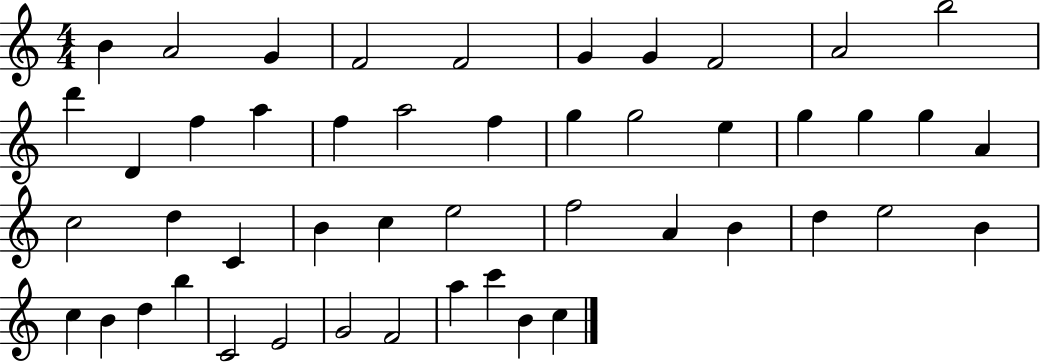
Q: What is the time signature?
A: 4/4